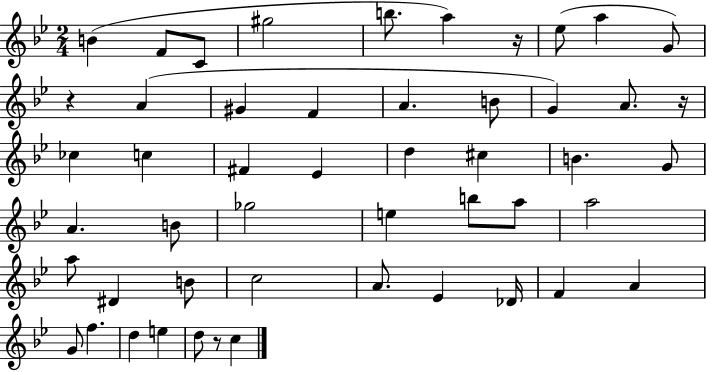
{
  \clef treble
  \numericTimeSignature
  \time 2/4
  \key bes \major
  b'4( f'8 c'8 | gis''2 | b''8. a''4) r16 | ees''8( a''4 g'8) | \break r4 a'4( | gis'4 f'4 | a'4. b'8 | g'4) a'8. r16 | \break ces''4 c''4 | fis'4 ees'4 | d''4 cis''4 | b'4. g'8 | \break a'4. b'8 | ges''2 | e''4 b''8 a''8 | a''2 | \break a''8 dis'4 b'8 | c''2 | a'8. ees'4 des'16 | f'4 a'4 | \break g'8 f''4. | d''4 e''4 | d''8 r8 c''4 | \bar "|."
}